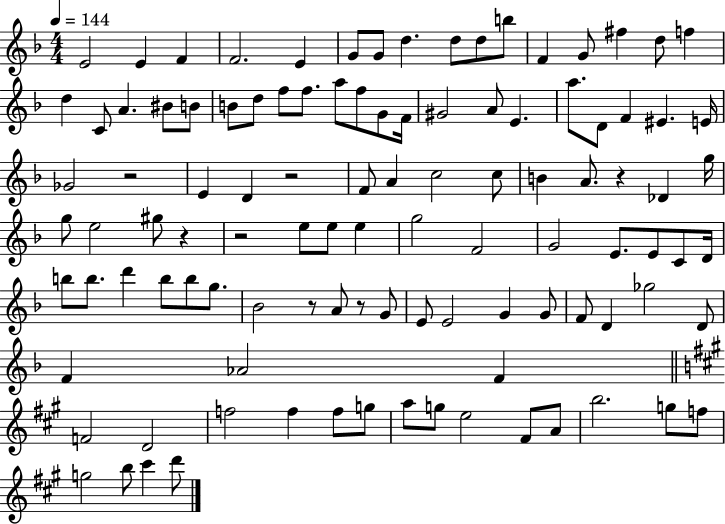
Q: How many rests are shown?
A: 7